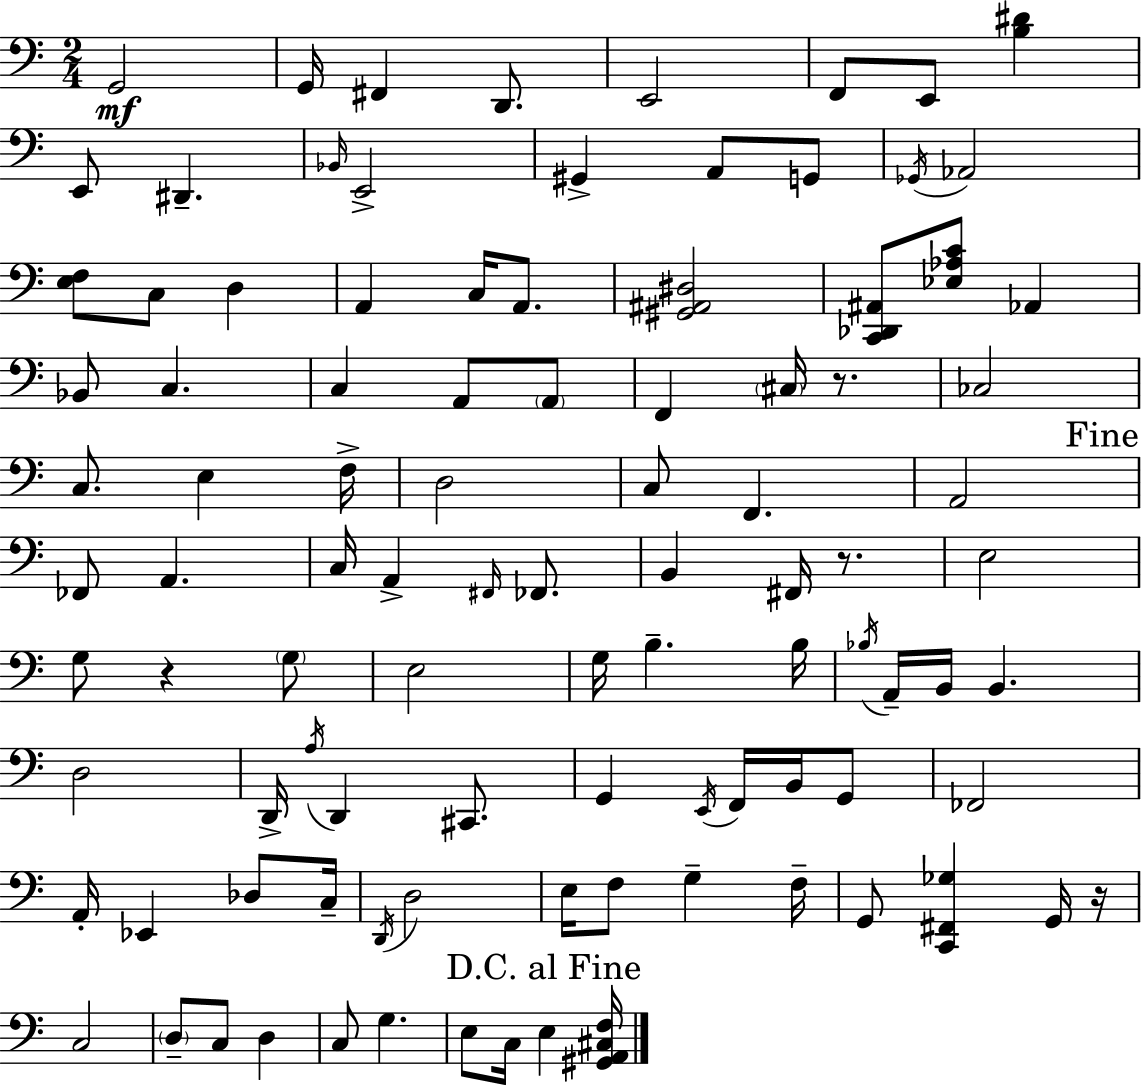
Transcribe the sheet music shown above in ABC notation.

X:1
T:
M:2/4
L:1/8
K:Am clef=bass
!mf!G,,4 | G,,/2 ^F,,2 D,,3/2 | E,,4 | F,, E,, [B,^D]2 |
E,, !tenuto!^D,,3 | {_B,,/2} !accent!E,,4 | !accent!^G,,2 A,, =G,, | {/_G,,/2} _A,,4 |
[E,F,] C, D,2 | A,,2 C,/2 A,,3/2 | [^G,,^A,,^D,]4 | [C,,_D,,^A,,] [_E,_A,C] _A,,2 |
_B,, C,3 | C,2 A,, A,, | F,,2 ^C,/2 z3/2 | _C,4 |
C,3/2 E,2 !accent!F,/2 | D,4 | C, F,,3 | A,,4 "^Fine"|
_F,, A,,3 | C,/2 !accent!A,,2 {^F,,/2} _F,,3/2 | B,,2 ^F,,/2 z3/2 | E,4 |
G, z2 G, | E,4 | G,/2 !tenuto!B,3 B,/2 | {/_B,/2} !tenuto!A,,/2 =B,,/2 =B,,3 |
D,4 | !accent!D,,/2 {/A,/2} D,,2 ^C,,3/2 | G,,2 {/E,,/2} F,,/2 B,,/2 G,, | _F,,4 |
.A,,/2 _E,,2 _D, !tenuto!C,/2 | {/D,,/2} D,4 | E,/2 F, !tenuto!G,2 !tenuto!F,/2 | G,, [C,,^F,,_G,]2 =G,,/2 z/2 |
C,4 | !tenuto!D, C, D,2 | C, G,3 | E, C,/2 E,2 [^G,,A,,^C,F,]/2 "^D.C. al Fine"|]